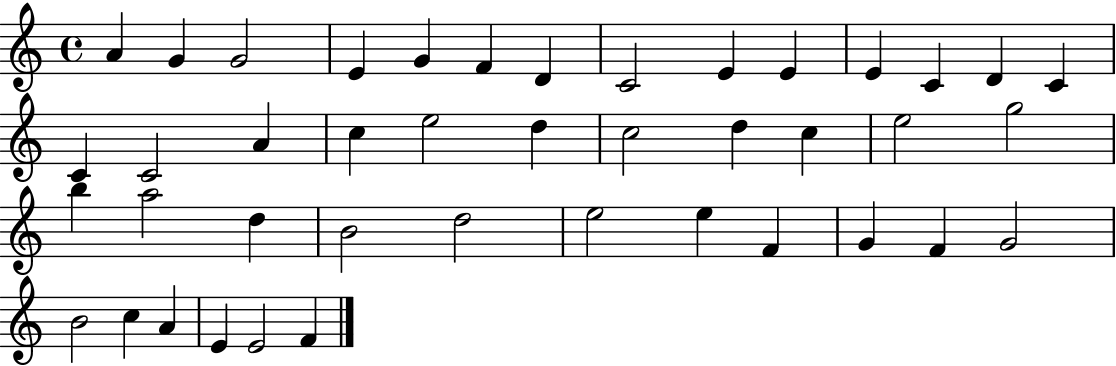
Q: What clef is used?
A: treble